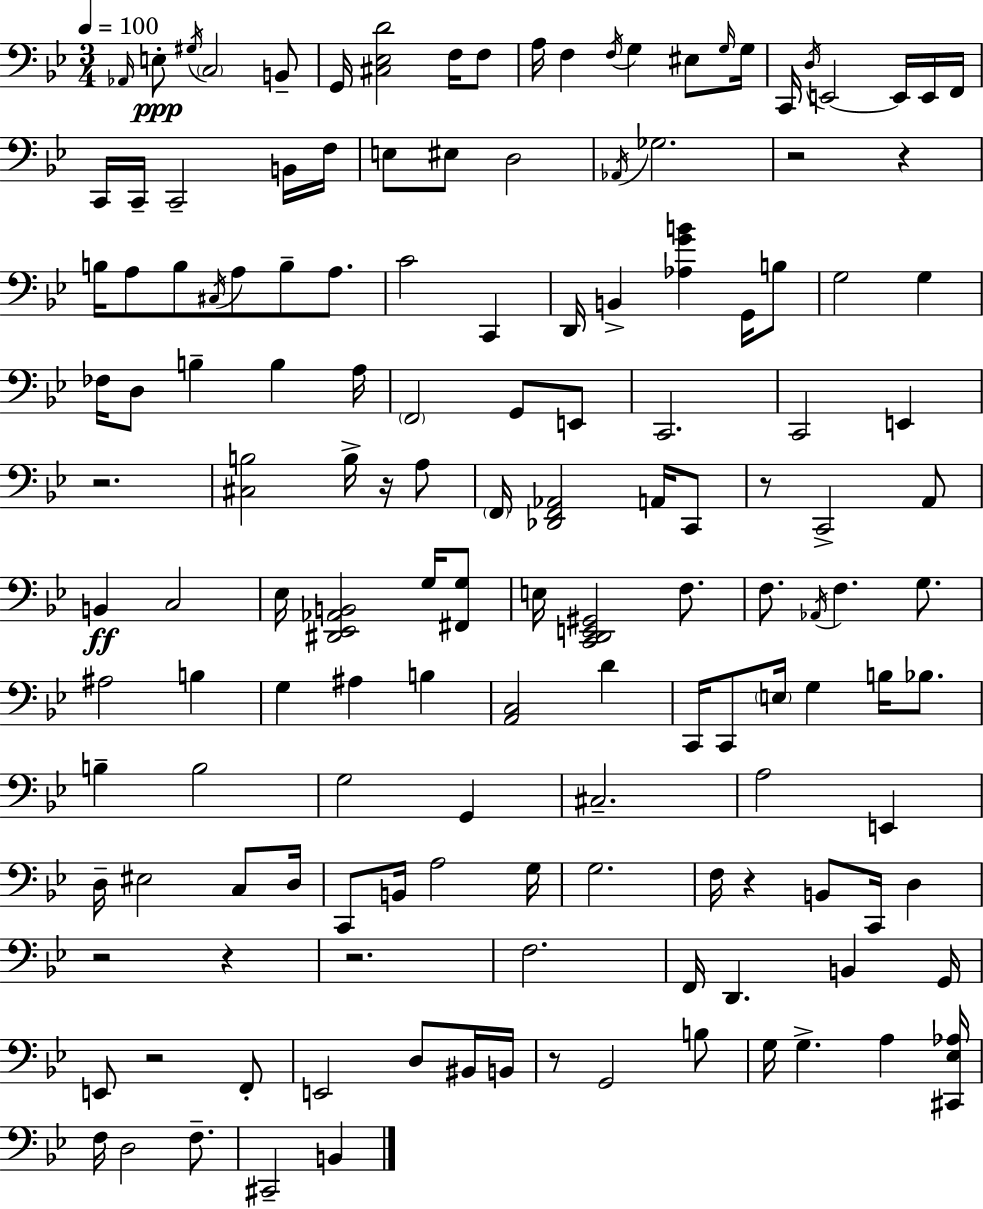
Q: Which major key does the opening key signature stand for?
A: Bb major